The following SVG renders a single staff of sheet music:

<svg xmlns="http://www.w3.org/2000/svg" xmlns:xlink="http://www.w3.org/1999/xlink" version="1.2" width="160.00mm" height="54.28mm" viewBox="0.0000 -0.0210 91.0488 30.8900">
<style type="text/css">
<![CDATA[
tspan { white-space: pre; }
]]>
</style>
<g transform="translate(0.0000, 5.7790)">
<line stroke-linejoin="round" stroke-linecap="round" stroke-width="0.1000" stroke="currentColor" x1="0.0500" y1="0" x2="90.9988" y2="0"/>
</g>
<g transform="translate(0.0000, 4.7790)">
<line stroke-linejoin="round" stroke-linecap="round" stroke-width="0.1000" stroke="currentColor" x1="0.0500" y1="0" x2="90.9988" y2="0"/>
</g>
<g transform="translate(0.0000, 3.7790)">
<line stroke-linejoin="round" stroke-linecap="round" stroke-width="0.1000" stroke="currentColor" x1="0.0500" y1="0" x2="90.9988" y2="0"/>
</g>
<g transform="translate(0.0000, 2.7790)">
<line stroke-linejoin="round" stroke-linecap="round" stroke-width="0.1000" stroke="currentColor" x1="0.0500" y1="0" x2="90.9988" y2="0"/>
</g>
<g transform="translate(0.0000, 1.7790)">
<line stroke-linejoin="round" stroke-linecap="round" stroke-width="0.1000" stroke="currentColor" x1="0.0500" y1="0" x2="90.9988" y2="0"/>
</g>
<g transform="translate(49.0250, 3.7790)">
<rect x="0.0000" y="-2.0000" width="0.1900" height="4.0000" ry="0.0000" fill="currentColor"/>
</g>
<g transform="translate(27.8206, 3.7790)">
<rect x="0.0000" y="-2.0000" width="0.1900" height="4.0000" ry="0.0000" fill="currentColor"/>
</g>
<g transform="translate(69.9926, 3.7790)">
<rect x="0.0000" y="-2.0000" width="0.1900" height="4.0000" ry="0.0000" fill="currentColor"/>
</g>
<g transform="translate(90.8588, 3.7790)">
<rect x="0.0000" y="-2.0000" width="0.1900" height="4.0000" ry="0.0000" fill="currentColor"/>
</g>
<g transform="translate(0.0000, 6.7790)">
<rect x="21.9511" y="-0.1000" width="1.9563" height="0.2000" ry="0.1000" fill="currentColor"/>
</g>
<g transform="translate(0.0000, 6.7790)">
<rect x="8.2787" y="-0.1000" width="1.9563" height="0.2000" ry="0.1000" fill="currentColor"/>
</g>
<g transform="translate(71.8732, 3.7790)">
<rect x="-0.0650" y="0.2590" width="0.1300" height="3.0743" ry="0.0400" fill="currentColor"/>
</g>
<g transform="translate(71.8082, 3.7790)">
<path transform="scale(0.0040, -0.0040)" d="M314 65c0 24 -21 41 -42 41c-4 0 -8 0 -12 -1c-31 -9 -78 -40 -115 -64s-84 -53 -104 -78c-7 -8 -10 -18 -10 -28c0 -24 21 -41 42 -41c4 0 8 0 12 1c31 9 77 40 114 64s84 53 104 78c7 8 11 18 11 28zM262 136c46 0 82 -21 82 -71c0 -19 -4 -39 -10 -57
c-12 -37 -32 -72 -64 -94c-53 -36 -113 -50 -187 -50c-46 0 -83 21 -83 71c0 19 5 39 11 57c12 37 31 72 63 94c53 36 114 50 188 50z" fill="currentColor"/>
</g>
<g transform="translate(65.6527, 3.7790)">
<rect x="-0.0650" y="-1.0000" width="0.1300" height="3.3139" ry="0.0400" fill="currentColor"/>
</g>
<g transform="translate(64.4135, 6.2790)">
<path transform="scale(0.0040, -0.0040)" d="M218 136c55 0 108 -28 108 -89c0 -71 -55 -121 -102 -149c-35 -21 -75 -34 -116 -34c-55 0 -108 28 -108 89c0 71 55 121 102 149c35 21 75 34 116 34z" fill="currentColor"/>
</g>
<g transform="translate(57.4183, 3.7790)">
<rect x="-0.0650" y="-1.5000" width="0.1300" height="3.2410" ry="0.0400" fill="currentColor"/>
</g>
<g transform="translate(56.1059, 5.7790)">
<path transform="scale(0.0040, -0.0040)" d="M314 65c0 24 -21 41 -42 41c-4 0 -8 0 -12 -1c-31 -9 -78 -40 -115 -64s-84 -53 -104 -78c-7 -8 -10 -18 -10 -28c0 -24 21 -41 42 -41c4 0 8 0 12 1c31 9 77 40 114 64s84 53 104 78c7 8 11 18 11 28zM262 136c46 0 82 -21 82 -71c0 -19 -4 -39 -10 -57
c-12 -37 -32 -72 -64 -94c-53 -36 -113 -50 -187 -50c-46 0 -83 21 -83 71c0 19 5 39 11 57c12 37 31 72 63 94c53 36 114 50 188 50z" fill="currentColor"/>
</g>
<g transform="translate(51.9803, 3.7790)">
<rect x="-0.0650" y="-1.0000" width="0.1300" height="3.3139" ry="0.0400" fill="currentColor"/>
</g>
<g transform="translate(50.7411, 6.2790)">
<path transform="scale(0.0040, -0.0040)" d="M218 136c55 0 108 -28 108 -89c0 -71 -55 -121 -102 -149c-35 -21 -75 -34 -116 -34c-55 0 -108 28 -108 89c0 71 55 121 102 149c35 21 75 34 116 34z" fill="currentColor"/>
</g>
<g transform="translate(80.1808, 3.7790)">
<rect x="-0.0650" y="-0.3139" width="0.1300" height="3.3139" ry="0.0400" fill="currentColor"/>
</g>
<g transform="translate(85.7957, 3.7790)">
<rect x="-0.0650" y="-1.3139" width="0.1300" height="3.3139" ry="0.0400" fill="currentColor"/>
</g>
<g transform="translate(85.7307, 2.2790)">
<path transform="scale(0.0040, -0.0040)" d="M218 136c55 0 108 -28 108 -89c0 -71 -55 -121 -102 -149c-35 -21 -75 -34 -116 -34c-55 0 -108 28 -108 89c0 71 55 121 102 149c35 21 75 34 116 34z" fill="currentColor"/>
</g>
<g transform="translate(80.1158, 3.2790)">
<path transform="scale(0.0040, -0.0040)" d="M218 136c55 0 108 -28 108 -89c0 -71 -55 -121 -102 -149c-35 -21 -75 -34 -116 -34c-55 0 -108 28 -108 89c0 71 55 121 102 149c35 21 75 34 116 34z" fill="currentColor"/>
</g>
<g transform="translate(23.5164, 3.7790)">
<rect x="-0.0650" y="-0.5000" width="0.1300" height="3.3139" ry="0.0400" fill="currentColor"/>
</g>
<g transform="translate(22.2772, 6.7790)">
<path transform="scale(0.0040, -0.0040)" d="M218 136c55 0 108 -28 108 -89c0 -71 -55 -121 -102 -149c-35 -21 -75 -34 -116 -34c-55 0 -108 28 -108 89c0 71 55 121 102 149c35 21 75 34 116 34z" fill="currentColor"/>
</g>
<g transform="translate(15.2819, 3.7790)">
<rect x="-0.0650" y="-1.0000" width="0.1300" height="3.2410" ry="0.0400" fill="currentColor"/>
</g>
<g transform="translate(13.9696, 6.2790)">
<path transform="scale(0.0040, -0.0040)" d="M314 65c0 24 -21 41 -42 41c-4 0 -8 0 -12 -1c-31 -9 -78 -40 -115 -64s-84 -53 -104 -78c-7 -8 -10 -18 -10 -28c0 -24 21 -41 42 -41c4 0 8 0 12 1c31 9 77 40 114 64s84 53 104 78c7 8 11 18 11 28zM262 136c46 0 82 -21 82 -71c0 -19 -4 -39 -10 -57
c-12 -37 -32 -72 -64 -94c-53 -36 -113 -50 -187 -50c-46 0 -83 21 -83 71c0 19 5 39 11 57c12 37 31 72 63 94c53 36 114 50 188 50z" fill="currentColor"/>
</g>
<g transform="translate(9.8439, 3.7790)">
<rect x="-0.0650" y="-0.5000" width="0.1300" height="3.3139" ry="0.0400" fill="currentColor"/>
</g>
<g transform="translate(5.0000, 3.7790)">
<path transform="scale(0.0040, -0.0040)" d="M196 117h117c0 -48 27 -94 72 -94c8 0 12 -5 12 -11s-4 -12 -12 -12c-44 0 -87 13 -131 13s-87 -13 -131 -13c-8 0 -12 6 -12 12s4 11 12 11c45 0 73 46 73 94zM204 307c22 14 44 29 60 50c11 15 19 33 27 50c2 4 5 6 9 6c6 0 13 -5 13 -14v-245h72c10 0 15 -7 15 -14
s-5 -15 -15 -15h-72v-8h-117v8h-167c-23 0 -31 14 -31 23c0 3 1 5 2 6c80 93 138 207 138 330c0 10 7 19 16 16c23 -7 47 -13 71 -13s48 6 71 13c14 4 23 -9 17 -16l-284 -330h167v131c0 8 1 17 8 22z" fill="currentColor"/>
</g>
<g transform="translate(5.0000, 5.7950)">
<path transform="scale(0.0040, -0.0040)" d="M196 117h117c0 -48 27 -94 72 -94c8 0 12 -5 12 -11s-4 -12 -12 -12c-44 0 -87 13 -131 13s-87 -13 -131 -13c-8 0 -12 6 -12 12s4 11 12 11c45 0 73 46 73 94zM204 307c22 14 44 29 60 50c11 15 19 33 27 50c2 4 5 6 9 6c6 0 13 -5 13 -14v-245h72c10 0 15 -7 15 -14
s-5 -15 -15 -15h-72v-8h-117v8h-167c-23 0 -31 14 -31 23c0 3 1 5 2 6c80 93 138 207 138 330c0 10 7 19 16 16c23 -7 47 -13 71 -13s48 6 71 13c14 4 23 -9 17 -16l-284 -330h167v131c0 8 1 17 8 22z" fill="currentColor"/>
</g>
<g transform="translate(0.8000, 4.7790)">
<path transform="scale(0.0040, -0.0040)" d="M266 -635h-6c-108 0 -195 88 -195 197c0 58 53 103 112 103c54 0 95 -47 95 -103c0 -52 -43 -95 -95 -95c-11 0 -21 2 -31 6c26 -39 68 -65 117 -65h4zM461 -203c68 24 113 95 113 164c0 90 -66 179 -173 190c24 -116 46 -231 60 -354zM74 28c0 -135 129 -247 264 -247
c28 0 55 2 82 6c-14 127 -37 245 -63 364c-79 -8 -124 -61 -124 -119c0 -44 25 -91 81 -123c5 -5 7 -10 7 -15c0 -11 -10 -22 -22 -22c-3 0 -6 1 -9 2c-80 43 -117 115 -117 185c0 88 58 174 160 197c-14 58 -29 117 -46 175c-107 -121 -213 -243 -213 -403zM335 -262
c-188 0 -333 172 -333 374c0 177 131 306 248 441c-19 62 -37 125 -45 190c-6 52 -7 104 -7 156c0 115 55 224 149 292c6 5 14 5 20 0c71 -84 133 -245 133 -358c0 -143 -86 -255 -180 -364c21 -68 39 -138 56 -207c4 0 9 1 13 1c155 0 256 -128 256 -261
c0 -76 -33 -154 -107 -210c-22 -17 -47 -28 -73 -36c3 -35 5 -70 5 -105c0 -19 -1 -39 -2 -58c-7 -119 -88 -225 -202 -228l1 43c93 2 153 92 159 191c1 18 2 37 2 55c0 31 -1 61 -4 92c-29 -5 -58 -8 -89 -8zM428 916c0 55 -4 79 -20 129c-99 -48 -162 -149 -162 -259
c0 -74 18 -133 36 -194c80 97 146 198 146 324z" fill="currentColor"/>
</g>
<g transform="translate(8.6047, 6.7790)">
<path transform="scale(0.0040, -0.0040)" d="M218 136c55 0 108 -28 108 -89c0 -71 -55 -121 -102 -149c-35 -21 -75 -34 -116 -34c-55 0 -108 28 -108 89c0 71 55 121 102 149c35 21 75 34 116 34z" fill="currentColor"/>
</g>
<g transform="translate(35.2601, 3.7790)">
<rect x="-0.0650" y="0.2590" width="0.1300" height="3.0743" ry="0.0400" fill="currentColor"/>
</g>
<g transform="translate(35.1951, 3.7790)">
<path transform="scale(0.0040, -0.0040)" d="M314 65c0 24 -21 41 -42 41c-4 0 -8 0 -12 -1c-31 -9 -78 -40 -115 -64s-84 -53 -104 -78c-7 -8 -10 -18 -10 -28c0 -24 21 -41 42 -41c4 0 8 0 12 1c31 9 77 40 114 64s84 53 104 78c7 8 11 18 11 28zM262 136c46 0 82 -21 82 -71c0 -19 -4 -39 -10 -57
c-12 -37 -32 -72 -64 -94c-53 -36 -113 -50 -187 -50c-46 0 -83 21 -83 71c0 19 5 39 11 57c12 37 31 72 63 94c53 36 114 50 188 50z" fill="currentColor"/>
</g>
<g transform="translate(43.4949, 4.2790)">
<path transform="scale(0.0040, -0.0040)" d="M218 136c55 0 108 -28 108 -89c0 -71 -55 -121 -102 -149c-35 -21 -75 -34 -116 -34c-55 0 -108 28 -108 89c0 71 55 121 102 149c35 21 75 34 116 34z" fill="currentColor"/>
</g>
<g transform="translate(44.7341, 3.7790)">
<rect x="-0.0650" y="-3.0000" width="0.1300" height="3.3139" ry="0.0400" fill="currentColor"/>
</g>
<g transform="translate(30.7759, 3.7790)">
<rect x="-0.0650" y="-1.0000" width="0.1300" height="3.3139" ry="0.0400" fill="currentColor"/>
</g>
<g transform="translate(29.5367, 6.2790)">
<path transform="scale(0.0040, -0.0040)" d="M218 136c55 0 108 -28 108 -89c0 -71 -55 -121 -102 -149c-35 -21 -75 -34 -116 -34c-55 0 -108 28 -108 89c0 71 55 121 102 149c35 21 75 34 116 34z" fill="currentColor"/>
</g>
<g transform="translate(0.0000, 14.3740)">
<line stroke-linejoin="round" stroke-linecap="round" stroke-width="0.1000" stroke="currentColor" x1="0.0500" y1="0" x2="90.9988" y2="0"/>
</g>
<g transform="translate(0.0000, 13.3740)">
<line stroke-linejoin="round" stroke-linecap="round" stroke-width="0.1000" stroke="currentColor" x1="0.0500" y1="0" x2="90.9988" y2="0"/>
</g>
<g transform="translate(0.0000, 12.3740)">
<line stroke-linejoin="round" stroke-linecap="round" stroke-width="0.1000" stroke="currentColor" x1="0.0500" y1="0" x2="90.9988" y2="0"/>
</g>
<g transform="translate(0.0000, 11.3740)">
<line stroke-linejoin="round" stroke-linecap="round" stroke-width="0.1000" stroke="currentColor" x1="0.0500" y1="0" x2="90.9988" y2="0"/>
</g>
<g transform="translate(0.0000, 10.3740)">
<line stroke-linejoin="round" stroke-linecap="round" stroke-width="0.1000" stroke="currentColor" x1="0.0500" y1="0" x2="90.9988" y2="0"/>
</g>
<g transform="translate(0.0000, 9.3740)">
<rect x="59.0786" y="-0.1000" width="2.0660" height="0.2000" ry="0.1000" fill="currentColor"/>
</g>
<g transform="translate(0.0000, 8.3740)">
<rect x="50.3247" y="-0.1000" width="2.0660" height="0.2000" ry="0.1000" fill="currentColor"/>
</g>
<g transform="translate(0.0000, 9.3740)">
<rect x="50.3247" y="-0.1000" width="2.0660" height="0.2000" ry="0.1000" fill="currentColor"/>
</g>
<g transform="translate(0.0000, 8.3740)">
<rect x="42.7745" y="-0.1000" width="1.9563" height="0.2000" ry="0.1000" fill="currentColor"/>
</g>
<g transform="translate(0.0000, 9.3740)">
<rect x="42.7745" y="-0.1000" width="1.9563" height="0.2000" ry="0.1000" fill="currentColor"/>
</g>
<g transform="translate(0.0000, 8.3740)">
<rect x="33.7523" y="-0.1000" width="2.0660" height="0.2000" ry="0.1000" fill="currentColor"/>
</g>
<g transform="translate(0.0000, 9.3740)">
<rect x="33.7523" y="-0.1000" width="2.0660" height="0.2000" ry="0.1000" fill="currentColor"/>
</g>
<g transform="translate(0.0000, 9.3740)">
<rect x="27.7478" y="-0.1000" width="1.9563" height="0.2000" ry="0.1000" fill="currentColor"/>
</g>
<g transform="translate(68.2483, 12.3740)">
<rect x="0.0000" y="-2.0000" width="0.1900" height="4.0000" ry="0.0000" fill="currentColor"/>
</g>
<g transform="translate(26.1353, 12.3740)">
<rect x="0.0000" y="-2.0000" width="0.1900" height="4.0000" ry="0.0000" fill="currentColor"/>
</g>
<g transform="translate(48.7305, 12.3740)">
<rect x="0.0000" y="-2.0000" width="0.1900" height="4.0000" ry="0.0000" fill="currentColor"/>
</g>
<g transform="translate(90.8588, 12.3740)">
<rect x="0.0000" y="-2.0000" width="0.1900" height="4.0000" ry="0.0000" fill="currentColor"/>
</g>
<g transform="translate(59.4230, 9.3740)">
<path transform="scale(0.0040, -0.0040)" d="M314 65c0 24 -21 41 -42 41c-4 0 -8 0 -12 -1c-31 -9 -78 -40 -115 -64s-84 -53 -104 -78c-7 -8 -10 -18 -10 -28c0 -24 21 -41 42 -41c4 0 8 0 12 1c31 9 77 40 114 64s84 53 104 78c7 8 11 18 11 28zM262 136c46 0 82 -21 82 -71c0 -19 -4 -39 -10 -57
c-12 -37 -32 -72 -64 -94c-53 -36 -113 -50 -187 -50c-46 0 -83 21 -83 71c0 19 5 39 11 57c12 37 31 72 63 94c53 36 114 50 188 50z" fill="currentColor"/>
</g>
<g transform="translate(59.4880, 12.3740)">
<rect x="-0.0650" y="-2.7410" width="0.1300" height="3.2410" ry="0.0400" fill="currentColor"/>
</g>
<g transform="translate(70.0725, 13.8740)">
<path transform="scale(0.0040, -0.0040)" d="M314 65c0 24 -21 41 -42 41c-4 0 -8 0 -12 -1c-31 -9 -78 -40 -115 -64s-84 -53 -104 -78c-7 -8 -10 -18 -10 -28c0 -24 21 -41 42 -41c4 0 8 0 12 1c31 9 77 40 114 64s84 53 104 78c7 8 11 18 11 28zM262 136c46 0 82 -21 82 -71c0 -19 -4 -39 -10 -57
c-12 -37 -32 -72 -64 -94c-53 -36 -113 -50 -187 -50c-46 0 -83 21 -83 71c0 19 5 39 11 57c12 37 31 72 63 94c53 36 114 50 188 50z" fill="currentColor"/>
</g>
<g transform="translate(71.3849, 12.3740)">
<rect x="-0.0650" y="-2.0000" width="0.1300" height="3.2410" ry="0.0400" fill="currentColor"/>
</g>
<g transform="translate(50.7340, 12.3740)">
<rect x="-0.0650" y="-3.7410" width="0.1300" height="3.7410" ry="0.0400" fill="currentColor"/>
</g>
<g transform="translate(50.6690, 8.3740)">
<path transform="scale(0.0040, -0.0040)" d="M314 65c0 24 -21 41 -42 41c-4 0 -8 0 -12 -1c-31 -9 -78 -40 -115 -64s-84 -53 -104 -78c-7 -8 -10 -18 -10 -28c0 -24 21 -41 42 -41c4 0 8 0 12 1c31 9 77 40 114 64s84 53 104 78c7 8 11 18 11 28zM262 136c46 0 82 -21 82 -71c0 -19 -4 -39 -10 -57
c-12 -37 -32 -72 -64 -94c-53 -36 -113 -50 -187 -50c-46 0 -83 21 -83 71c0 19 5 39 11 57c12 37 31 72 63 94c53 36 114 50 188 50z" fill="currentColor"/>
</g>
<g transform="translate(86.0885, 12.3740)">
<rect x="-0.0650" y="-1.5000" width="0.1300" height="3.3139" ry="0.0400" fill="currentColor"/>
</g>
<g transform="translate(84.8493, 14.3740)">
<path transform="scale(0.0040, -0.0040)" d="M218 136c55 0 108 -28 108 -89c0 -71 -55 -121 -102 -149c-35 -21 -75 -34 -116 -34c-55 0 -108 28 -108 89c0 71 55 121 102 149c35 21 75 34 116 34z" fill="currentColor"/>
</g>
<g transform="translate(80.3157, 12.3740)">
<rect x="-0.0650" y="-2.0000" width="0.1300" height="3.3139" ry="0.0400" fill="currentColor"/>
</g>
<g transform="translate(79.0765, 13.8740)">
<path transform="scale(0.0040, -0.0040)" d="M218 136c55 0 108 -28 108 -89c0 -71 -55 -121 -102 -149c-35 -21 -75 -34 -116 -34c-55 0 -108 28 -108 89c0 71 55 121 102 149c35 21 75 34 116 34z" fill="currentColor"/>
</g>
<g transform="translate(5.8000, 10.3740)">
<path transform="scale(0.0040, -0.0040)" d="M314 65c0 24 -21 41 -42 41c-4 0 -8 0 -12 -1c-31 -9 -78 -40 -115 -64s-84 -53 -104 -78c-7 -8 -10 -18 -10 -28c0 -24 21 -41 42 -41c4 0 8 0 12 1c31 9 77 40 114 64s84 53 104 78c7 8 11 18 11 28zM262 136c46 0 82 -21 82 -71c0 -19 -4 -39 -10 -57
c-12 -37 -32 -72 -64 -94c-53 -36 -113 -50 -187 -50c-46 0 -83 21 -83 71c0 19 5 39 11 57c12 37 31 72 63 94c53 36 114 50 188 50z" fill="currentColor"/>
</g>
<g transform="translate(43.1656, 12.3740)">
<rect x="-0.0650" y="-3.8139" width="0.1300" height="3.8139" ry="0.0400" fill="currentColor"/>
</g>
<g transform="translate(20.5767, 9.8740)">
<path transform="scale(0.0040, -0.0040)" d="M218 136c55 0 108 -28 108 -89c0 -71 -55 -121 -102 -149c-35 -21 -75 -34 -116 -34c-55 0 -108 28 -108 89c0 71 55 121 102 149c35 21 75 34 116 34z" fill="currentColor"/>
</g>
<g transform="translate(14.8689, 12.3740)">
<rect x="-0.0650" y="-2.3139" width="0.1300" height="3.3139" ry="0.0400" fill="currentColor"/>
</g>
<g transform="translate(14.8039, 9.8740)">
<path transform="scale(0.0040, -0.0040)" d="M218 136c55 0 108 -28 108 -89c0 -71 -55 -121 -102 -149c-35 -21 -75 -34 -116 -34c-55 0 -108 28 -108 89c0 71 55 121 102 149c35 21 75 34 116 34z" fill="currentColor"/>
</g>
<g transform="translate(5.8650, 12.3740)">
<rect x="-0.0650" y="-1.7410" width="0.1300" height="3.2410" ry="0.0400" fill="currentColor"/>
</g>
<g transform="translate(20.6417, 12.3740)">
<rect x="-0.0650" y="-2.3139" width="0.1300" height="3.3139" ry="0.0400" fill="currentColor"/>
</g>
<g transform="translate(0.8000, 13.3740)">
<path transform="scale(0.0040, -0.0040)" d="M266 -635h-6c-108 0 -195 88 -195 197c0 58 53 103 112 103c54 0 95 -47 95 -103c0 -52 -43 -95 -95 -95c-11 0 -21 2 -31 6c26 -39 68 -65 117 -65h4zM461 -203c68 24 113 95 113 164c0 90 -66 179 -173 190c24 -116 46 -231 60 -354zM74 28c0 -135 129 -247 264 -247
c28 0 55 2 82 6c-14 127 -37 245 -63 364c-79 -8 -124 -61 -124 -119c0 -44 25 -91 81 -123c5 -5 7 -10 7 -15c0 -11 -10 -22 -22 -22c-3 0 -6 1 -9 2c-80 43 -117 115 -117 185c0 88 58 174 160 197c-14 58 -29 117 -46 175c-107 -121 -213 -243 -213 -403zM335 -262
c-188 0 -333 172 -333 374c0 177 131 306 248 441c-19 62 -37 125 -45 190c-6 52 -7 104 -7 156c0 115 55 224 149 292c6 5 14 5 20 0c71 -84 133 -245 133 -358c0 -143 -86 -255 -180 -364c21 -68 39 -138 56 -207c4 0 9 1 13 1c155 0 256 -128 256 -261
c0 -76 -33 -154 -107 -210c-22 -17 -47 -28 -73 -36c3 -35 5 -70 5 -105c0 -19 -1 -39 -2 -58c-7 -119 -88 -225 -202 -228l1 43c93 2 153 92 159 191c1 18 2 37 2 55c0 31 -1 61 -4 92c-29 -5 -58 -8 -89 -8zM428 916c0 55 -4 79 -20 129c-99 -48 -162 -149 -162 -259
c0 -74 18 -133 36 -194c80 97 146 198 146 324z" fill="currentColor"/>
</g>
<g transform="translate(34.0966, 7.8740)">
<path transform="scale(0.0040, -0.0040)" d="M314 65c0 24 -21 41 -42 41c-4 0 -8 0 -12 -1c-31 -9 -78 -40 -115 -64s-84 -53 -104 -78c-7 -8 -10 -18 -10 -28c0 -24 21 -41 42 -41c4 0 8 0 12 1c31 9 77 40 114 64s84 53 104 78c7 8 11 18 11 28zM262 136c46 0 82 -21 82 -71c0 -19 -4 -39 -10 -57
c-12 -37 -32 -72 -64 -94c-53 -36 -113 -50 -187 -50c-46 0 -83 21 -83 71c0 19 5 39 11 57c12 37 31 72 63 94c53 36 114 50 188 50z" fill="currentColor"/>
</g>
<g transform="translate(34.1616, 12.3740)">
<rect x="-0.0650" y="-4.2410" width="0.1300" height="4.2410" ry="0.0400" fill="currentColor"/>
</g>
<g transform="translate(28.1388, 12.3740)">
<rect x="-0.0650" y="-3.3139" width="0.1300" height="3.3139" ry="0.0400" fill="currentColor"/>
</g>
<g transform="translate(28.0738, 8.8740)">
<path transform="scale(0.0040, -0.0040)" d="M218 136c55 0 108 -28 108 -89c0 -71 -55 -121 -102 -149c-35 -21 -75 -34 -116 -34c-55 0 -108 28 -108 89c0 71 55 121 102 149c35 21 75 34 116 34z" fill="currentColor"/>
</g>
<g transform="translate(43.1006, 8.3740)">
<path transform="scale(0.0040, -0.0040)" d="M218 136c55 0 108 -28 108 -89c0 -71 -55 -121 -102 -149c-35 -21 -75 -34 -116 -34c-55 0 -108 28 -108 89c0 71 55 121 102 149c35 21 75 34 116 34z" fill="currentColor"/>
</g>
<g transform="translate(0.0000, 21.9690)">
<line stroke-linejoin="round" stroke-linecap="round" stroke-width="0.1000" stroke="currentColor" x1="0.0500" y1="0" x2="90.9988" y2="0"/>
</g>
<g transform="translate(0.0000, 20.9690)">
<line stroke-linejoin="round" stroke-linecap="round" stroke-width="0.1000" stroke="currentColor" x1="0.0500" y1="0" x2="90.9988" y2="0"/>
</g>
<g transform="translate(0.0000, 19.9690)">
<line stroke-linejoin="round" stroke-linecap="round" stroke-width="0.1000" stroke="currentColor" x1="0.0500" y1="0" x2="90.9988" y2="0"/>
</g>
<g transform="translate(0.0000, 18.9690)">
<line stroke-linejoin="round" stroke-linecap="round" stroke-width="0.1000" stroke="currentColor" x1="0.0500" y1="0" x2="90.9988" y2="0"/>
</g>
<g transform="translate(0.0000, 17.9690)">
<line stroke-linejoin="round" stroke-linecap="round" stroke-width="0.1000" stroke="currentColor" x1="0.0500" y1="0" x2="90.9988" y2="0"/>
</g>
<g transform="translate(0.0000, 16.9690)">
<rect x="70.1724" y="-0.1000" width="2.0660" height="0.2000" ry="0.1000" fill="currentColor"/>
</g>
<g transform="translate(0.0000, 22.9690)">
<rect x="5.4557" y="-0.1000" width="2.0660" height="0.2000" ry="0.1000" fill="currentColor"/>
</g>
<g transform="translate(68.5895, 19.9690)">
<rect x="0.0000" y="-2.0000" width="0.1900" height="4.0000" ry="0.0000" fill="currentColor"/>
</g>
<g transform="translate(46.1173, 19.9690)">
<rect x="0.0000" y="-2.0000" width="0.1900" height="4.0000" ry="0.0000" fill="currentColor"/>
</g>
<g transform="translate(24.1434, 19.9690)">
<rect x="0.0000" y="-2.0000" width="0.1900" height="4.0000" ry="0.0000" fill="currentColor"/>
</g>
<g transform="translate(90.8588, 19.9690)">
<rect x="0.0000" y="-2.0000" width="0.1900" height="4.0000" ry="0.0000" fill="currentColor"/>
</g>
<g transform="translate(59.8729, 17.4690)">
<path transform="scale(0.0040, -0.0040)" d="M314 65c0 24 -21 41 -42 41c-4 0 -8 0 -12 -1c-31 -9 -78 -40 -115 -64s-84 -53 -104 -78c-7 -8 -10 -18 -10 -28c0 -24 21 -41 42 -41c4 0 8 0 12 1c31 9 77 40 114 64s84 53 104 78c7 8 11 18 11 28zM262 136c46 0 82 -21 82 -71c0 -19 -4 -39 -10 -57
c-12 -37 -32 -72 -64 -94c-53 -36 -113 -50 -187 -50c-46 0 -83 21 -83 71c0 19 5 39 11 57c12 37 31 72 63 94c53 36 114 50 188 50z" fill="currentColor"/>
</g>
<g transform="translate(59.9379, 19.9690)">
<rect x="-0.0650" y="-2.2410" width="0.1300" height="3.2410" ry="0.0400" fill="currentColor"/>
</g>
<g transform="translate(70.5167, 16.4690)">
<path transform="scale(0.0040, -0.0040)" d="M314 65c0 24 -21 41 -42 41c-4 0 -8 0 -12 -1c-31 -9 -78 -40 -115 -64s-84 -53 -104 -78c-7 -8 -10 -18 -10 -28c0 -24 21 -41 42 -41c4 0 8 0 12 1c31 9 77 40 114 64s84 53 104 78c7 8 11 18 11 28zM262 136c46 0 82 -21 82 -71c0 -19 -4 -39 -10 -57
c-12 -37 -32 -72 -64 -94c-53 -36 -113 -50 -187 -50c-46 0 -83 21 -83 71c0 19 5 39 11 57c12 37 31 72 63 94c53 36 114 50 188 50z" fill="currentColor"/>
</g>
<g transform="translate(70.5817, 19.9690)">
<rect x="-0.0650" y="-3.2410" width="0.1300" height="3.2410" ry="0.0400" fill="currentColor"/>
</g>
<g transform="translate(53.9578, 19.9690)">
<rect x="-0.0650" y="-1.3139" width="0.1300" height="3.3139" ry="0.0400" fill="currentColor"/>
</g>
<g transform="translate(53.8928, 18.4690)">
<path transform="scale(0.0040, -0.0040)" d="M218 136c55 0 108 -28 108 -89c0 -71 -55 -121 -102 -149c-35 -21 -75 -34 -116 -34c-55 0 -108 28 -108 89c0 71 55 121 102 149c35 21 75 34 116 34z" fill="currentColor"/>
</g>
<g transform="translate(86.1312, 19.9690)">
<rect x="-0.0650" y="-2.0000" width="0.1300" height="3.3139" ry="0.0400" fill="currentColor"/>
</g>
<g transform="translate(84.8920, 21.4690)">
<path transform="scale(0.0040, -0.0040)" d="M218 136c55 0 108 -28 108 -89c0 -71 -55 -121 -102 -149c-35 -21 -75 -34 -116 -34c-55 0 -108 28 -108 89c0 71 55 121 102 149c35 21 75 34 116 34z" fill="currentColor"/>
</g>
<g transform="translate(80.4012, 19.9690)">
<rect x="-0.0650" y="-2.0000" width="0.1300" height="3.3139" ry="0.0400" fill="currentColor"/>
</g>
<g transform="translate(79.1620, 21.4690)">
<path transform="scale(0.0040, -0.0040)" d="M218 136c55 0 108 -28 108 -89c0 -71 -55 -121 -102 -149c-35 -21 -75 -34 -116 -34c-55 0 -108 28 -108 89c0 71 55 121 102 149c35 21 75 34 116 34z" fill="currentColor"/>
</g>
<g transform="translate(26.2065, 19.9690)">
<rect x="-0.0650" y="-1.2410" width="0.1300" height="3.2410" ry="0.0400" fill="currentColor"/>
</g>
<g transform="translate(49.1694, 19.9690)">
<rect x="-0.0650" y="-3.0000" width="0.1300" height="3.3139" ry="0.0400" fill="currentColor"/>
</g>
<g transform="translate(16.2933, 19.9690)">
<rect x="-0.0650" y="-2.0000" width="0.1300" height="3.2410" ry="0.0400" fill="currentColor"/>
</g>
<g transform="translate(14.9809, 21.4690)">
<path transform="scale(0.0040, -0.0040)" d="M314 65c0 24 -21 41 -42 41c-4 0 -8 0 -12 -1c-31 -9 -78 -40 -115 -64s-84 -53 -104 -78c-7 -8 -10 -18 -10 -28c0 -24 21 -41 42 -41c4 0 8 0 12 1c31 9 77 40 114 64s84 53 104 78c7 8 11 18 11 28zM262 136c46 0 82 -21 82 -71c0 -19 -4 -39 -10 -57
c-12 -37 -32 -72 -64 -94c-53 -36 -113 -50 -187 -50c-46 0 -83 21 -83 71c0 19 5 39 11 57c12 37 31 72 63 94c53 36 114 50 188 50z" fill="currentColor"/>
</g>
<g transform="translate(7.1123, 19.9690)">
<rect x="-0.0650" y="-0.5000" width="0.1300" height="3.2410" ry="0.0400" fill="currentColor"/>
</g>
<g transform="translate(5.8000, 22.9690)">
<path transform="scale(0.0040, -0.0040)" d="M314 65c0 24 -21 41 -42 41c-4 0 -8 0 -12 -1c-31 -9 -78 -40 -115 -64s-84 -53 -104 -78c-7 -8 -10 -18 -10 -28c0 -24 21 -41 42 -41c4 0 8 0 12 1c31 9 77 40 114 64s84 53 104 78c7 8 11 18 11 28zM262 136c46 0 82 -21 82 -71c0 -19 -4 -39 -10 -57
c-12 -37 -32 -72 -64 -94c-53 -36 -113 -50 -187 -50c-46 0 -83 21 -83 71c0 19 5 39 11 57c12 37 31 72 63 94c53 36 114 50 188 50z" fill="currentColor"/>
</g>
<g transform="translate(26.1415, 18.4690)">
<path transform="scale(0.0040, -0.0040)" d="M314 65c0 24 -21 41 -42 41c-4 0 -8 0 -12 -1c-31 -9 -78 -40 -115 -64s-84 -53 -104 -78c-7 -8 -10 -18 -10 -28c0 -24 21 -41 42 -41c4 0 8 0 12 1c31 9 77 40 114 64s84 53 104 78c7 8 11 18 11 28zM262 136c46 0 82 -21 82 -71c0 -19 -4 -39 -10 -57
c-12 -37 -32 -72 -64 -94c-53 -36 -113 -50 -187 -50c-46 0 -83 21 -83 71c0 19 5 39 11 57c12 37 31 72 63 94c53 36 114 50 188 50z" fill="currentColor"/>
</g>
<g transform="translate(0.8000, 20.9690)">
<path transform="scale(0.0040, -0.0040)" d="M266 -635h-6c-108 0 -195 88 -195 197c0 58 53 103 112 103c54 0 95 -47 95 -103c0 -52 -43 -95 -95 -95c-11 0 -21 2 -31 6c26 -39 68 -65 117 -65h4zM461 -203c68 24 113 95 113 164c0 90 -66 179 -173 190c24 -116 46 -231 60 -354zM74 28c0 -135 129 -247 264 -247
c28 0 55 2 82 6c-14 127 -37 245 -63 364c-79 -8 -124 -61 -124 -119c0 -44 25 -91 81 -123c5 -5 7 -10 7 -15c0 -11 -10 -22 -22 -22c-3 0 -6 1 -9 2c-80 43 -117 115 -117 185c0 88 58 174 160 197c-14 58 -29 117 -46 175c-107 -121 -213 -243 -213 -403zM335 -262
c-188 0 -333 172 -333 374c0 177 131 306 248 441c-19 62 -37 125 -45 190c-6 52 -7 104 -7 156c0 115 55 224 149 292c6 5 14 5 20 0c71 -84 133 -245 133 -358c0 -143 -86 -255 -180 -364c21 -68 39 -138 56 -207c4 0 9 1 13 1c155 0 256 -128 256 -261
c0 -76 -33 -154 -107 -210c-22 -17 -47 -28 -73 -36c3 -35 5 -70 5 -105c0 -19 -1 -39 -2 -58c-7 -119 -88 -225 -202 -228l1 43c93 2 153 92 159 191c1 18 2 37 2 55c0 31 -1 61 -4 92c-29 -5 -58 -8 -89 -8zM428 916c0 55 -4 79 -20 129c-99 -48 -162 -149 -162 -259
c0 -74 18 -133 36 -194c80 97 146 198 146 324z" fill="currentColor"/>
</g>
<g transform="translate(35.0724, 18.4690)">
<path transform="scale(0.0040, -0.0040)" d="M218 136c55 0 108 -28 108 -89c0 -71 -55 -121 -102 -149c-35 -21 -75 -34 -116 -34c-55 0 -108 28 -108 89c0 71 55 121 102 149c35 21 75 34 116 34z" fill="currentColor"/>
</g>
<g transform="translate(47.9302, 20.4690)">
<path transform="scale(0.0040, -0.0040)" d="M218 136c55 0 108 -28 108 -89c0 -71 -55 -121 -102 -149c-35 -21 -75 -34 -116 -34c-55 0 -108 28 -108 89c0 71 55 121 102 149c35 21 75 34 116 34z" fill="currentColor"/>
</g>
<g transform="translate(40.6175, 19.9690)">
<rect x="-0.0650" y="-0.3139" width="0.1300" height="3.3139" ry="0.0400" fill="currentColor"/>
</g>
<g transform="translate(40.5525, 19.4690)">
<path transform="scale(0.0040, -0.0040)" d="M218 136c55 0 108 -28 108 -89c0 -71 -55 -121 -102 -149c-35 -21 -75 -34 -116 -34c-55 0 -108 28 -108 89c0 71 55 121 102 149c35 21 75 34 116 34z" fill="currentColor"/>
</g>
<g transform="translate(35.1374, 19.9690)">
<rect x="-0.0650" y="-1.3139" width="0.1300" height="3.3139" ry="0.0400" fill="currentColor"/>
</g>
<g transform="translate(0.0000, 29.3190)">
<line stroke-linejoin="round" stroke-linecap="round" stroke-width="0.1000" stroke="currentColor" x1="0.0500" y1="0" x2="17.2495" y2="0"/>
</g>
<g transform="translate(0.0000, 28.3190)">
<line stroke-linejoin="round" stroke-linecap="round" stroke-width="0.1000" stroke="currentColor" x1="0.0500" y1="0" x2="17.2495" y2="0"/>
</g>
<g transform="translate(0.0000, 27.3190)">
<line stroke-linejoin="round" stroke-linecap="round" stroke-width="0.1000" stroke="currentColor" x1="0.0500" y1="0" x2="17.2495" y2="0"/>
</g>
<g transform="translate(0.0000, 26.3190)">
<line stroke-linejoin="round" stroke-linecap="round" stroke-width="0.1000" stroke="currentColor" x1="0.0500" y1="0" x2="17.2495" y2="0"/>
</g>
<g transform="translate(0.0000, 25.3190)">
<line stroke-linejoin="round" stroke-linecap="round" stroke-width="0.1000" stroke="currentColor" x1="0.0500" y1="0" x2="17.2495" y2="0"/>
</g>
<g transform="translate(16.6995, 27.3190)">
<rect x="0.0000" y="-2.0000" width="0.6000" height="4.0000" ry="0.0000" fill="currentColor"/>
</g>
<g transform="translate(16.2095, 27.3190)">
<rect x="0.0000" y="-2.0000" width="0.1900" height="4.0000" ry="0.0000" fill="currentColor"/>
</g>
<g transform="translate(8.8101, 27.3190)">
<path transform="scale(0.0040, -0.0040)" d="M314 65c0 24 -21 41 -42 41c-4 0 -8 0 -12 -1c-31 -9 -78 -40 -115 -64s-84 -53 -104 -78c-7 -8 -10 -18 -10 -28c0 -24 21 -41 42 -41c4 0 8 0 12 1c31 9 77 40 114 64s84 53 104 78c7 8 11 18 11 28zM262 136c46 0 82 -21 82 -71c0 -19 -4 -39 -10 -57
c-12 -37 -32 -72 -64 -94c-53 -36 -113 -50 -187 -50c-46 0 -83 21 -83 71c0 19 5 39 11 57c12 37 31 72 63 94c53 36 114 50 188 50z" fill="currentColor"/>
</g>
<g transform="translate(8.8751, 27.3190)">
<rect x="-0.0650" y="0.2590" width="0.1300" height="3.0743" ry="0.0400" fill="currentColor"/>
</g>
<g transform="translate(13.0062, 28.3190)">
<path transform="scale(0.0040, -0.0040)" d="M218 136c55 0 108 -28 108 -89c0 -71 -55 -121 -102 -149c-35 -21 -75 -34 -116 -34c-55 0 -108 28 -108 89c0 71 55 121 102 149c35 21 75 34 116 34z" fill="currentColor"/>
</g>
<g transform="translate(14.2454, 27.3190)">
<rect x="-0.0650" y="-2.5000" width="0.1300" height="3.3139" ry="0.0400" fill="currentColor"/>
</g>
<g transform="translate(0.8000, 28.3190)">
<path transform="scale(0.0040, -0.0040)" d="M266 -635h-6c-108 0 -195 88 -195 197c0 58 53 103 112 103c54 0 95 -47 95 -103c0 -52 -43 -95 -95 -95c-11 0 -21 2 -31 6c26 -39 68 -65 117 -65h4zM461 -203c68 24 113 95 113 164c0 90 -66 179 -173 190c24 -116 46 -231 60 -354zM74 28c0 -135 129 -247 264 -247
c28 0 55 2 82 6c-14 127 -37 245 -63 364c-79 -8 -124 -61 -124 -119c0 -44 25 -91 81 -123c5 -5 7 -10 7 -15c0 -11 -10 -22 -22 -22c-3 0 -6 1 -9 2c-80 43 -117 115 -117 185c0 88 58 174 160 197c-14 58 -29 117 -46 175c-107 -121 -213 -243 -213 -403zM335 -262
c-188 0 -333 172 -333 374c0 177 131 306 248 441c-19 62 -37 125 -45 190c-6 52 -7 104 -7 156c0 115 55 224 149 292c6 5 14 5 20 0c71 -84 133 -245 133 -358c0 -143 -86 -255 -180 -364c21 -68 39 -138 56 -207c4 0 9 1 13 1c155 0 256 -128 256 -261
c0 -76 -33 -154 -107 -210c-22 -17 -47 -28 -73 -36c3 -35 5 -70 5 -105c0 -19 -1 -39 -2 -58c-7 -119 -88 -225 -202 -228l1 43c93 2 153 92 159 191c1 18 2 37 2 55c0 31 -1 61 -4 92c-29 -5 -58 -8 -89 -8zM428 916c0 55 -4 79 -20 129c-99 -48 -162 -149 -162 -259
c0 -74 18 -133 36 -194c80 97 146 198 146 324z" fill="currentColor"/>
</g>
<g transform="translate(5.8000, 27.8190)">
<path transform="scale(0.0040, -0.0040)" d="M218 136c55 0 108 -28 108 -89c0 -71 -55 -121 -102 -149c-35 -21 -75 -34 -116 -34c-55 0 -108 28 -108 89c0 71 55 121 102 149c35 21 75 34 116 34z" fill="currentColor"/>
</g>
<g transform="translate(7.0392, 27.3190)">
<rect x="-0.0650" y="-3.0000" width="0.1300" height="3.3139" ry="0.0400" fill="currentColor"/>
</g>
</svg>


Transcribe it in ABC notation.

X:1
T:
M:4/4
L:1/8
K:C
C2 D4 C2 | D2 B4 A2 | D2 E4 D2 | B4 c2 e2 |
f4 g2 g2 | b2 d'4 c'2 | c'4 a4 | F4 F2 E2 |
C4 F4 | e4 e2 c2 | A2 e2 g4 | b4 F2 F2 |
A2 B4 G2 |]